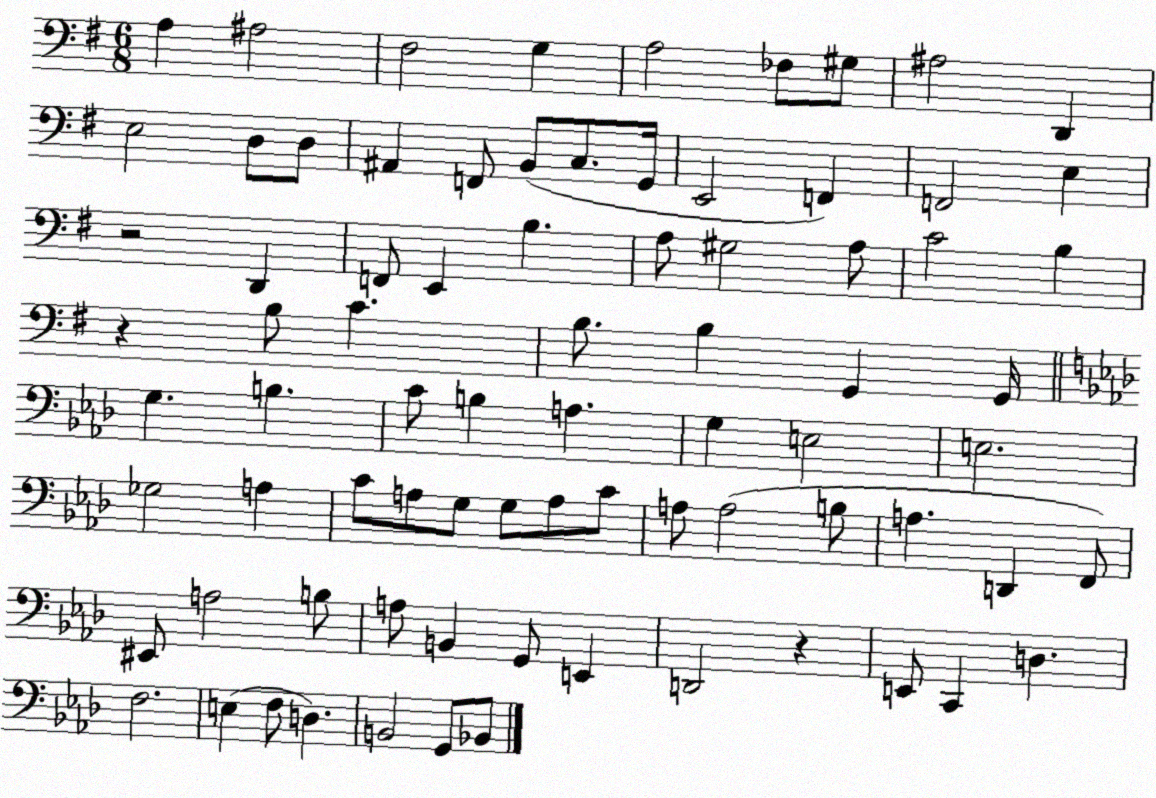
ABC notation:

X:1
T:
M:6/8
L:1/8
K:G clef=bass
A,2 ^A,4 | F,4 G,2 | A,4 _F, ^G, | ^A,4 D,,2 |
E,4 D, D, | ^A,,2 =F,, (B,, C,3/2 G,,/2 | E,,4 =F,,2) | =F,,4 E,2 |
z4 D,,2 | =F,, E,,2 B,3 | A, ^G,4 A, | C4 B,2 |
z2 B, C3 | B,3/2 B,2 G,,2 G,,/2 ||
K:Fm clef=bass
G,3 =B,3 | C =B,2 =A,3 | G,2 =E,4 | =E,6 |
_G,4 =A,2 | C =A, G, G, =A, C | =A, (=A,4 =B, | =A,3 =D,,2 F,,) |
^E,, =A,4 =B, | =A, =B,,2 G,, =E,,2 | =D,,4 z2 | =E,, C,,2 =D,3 |
F,6 | (=E,2 F, =D,3) | =B,,4 G,, _B,, |]